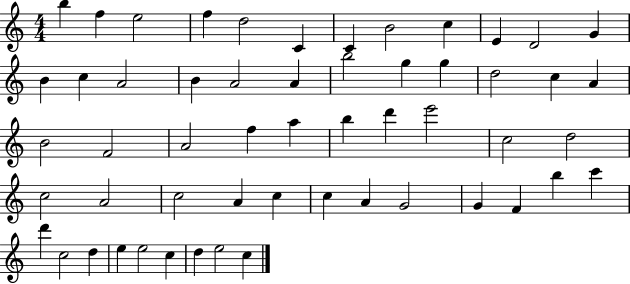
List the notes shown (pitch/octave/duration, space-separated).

B5/q F5/q E5/h F5/q D5/h C4/q C4/q B4/h C5/q E4/q D4/h G4/q B4/q C5/q A4/h B4/q A4/h A4/q B5/h G5/q G5/q D5/h C5/q A4/q B4/h F4/h A4/h F5/q A5/q B5/q D6/q E6/h C5/h D5/h C5/h A4/h C5/h A4/q C5/q C5/q A4/q G4/h G4/q F4/q B5/q C6/q D6/q C5/h D5/q E5/q E5/h C5/q D5/q E5/h C5/q